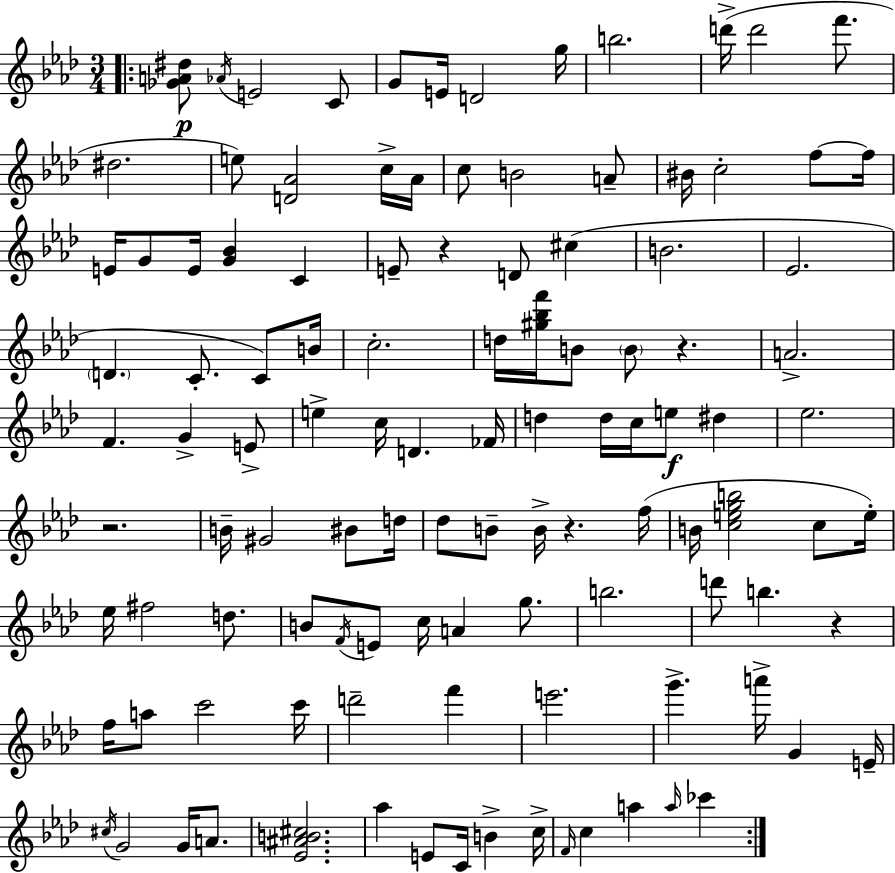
[Gb4,A4,D#5]/e {Ab4/s} E4/h C4/e G4/e E4/s D4/h G5/s B5/h. D6/s D6/h F6/e. D#5/h. E5/e [D4,Ab4]/h C5/s Ab4/s C5/e B4/h A4/e B#4/s C5/h F5/e F5/s E4/s G4/e E4/s [G4,Bb4]/q C4/q E4/e R/q D4/e C#5/q B4/h. Eb4/h. D4/q. C4/e. C4/e B4/s C5/h. D5/s [G#5,Bb5,F6]/s B4/e B4/e R/q. A4/h. F4/q. G4/q E4/e E5/q C5/s D4/q. Fb4/s D5/q D5/s C5/s E5/e D#5/q Eb5/h. R/h. B4/s G#4/h B#4/e D5/s Db5/e B4/e B4/s R/q. F5/s B4/s [C5,E5,G5,B5]/h C5/e E5/s Eb5/s F#5/h D5/e. B4/e {F4/s} E4/e C5/s A4/q G5/e. B5/h. D6/e B5/q. R/q F5/s A5/e C6/h C6/s D6/h F6/q E6/h. G6/q. A6/s G4/q E4/s {C#5/s} G4/h G4/s A4/e. [Eb4,A#4,B4,C#5]/h. Ab5/q E4/e C4/s B4/q C5/s {F4/s} C5/q A5/q {A5/s} Cb6/q